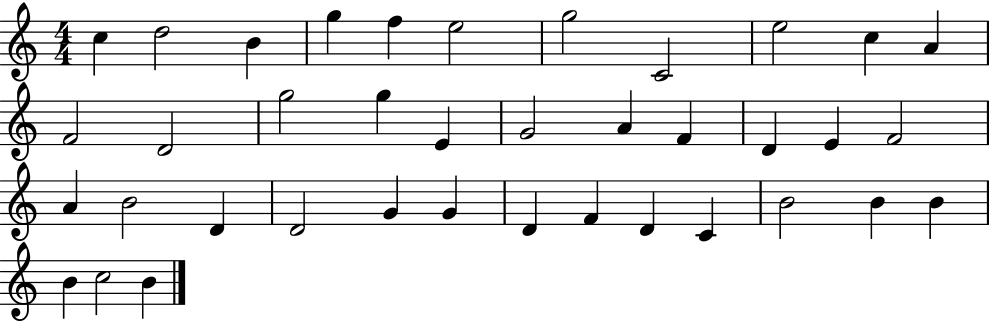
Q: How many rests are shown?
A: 0